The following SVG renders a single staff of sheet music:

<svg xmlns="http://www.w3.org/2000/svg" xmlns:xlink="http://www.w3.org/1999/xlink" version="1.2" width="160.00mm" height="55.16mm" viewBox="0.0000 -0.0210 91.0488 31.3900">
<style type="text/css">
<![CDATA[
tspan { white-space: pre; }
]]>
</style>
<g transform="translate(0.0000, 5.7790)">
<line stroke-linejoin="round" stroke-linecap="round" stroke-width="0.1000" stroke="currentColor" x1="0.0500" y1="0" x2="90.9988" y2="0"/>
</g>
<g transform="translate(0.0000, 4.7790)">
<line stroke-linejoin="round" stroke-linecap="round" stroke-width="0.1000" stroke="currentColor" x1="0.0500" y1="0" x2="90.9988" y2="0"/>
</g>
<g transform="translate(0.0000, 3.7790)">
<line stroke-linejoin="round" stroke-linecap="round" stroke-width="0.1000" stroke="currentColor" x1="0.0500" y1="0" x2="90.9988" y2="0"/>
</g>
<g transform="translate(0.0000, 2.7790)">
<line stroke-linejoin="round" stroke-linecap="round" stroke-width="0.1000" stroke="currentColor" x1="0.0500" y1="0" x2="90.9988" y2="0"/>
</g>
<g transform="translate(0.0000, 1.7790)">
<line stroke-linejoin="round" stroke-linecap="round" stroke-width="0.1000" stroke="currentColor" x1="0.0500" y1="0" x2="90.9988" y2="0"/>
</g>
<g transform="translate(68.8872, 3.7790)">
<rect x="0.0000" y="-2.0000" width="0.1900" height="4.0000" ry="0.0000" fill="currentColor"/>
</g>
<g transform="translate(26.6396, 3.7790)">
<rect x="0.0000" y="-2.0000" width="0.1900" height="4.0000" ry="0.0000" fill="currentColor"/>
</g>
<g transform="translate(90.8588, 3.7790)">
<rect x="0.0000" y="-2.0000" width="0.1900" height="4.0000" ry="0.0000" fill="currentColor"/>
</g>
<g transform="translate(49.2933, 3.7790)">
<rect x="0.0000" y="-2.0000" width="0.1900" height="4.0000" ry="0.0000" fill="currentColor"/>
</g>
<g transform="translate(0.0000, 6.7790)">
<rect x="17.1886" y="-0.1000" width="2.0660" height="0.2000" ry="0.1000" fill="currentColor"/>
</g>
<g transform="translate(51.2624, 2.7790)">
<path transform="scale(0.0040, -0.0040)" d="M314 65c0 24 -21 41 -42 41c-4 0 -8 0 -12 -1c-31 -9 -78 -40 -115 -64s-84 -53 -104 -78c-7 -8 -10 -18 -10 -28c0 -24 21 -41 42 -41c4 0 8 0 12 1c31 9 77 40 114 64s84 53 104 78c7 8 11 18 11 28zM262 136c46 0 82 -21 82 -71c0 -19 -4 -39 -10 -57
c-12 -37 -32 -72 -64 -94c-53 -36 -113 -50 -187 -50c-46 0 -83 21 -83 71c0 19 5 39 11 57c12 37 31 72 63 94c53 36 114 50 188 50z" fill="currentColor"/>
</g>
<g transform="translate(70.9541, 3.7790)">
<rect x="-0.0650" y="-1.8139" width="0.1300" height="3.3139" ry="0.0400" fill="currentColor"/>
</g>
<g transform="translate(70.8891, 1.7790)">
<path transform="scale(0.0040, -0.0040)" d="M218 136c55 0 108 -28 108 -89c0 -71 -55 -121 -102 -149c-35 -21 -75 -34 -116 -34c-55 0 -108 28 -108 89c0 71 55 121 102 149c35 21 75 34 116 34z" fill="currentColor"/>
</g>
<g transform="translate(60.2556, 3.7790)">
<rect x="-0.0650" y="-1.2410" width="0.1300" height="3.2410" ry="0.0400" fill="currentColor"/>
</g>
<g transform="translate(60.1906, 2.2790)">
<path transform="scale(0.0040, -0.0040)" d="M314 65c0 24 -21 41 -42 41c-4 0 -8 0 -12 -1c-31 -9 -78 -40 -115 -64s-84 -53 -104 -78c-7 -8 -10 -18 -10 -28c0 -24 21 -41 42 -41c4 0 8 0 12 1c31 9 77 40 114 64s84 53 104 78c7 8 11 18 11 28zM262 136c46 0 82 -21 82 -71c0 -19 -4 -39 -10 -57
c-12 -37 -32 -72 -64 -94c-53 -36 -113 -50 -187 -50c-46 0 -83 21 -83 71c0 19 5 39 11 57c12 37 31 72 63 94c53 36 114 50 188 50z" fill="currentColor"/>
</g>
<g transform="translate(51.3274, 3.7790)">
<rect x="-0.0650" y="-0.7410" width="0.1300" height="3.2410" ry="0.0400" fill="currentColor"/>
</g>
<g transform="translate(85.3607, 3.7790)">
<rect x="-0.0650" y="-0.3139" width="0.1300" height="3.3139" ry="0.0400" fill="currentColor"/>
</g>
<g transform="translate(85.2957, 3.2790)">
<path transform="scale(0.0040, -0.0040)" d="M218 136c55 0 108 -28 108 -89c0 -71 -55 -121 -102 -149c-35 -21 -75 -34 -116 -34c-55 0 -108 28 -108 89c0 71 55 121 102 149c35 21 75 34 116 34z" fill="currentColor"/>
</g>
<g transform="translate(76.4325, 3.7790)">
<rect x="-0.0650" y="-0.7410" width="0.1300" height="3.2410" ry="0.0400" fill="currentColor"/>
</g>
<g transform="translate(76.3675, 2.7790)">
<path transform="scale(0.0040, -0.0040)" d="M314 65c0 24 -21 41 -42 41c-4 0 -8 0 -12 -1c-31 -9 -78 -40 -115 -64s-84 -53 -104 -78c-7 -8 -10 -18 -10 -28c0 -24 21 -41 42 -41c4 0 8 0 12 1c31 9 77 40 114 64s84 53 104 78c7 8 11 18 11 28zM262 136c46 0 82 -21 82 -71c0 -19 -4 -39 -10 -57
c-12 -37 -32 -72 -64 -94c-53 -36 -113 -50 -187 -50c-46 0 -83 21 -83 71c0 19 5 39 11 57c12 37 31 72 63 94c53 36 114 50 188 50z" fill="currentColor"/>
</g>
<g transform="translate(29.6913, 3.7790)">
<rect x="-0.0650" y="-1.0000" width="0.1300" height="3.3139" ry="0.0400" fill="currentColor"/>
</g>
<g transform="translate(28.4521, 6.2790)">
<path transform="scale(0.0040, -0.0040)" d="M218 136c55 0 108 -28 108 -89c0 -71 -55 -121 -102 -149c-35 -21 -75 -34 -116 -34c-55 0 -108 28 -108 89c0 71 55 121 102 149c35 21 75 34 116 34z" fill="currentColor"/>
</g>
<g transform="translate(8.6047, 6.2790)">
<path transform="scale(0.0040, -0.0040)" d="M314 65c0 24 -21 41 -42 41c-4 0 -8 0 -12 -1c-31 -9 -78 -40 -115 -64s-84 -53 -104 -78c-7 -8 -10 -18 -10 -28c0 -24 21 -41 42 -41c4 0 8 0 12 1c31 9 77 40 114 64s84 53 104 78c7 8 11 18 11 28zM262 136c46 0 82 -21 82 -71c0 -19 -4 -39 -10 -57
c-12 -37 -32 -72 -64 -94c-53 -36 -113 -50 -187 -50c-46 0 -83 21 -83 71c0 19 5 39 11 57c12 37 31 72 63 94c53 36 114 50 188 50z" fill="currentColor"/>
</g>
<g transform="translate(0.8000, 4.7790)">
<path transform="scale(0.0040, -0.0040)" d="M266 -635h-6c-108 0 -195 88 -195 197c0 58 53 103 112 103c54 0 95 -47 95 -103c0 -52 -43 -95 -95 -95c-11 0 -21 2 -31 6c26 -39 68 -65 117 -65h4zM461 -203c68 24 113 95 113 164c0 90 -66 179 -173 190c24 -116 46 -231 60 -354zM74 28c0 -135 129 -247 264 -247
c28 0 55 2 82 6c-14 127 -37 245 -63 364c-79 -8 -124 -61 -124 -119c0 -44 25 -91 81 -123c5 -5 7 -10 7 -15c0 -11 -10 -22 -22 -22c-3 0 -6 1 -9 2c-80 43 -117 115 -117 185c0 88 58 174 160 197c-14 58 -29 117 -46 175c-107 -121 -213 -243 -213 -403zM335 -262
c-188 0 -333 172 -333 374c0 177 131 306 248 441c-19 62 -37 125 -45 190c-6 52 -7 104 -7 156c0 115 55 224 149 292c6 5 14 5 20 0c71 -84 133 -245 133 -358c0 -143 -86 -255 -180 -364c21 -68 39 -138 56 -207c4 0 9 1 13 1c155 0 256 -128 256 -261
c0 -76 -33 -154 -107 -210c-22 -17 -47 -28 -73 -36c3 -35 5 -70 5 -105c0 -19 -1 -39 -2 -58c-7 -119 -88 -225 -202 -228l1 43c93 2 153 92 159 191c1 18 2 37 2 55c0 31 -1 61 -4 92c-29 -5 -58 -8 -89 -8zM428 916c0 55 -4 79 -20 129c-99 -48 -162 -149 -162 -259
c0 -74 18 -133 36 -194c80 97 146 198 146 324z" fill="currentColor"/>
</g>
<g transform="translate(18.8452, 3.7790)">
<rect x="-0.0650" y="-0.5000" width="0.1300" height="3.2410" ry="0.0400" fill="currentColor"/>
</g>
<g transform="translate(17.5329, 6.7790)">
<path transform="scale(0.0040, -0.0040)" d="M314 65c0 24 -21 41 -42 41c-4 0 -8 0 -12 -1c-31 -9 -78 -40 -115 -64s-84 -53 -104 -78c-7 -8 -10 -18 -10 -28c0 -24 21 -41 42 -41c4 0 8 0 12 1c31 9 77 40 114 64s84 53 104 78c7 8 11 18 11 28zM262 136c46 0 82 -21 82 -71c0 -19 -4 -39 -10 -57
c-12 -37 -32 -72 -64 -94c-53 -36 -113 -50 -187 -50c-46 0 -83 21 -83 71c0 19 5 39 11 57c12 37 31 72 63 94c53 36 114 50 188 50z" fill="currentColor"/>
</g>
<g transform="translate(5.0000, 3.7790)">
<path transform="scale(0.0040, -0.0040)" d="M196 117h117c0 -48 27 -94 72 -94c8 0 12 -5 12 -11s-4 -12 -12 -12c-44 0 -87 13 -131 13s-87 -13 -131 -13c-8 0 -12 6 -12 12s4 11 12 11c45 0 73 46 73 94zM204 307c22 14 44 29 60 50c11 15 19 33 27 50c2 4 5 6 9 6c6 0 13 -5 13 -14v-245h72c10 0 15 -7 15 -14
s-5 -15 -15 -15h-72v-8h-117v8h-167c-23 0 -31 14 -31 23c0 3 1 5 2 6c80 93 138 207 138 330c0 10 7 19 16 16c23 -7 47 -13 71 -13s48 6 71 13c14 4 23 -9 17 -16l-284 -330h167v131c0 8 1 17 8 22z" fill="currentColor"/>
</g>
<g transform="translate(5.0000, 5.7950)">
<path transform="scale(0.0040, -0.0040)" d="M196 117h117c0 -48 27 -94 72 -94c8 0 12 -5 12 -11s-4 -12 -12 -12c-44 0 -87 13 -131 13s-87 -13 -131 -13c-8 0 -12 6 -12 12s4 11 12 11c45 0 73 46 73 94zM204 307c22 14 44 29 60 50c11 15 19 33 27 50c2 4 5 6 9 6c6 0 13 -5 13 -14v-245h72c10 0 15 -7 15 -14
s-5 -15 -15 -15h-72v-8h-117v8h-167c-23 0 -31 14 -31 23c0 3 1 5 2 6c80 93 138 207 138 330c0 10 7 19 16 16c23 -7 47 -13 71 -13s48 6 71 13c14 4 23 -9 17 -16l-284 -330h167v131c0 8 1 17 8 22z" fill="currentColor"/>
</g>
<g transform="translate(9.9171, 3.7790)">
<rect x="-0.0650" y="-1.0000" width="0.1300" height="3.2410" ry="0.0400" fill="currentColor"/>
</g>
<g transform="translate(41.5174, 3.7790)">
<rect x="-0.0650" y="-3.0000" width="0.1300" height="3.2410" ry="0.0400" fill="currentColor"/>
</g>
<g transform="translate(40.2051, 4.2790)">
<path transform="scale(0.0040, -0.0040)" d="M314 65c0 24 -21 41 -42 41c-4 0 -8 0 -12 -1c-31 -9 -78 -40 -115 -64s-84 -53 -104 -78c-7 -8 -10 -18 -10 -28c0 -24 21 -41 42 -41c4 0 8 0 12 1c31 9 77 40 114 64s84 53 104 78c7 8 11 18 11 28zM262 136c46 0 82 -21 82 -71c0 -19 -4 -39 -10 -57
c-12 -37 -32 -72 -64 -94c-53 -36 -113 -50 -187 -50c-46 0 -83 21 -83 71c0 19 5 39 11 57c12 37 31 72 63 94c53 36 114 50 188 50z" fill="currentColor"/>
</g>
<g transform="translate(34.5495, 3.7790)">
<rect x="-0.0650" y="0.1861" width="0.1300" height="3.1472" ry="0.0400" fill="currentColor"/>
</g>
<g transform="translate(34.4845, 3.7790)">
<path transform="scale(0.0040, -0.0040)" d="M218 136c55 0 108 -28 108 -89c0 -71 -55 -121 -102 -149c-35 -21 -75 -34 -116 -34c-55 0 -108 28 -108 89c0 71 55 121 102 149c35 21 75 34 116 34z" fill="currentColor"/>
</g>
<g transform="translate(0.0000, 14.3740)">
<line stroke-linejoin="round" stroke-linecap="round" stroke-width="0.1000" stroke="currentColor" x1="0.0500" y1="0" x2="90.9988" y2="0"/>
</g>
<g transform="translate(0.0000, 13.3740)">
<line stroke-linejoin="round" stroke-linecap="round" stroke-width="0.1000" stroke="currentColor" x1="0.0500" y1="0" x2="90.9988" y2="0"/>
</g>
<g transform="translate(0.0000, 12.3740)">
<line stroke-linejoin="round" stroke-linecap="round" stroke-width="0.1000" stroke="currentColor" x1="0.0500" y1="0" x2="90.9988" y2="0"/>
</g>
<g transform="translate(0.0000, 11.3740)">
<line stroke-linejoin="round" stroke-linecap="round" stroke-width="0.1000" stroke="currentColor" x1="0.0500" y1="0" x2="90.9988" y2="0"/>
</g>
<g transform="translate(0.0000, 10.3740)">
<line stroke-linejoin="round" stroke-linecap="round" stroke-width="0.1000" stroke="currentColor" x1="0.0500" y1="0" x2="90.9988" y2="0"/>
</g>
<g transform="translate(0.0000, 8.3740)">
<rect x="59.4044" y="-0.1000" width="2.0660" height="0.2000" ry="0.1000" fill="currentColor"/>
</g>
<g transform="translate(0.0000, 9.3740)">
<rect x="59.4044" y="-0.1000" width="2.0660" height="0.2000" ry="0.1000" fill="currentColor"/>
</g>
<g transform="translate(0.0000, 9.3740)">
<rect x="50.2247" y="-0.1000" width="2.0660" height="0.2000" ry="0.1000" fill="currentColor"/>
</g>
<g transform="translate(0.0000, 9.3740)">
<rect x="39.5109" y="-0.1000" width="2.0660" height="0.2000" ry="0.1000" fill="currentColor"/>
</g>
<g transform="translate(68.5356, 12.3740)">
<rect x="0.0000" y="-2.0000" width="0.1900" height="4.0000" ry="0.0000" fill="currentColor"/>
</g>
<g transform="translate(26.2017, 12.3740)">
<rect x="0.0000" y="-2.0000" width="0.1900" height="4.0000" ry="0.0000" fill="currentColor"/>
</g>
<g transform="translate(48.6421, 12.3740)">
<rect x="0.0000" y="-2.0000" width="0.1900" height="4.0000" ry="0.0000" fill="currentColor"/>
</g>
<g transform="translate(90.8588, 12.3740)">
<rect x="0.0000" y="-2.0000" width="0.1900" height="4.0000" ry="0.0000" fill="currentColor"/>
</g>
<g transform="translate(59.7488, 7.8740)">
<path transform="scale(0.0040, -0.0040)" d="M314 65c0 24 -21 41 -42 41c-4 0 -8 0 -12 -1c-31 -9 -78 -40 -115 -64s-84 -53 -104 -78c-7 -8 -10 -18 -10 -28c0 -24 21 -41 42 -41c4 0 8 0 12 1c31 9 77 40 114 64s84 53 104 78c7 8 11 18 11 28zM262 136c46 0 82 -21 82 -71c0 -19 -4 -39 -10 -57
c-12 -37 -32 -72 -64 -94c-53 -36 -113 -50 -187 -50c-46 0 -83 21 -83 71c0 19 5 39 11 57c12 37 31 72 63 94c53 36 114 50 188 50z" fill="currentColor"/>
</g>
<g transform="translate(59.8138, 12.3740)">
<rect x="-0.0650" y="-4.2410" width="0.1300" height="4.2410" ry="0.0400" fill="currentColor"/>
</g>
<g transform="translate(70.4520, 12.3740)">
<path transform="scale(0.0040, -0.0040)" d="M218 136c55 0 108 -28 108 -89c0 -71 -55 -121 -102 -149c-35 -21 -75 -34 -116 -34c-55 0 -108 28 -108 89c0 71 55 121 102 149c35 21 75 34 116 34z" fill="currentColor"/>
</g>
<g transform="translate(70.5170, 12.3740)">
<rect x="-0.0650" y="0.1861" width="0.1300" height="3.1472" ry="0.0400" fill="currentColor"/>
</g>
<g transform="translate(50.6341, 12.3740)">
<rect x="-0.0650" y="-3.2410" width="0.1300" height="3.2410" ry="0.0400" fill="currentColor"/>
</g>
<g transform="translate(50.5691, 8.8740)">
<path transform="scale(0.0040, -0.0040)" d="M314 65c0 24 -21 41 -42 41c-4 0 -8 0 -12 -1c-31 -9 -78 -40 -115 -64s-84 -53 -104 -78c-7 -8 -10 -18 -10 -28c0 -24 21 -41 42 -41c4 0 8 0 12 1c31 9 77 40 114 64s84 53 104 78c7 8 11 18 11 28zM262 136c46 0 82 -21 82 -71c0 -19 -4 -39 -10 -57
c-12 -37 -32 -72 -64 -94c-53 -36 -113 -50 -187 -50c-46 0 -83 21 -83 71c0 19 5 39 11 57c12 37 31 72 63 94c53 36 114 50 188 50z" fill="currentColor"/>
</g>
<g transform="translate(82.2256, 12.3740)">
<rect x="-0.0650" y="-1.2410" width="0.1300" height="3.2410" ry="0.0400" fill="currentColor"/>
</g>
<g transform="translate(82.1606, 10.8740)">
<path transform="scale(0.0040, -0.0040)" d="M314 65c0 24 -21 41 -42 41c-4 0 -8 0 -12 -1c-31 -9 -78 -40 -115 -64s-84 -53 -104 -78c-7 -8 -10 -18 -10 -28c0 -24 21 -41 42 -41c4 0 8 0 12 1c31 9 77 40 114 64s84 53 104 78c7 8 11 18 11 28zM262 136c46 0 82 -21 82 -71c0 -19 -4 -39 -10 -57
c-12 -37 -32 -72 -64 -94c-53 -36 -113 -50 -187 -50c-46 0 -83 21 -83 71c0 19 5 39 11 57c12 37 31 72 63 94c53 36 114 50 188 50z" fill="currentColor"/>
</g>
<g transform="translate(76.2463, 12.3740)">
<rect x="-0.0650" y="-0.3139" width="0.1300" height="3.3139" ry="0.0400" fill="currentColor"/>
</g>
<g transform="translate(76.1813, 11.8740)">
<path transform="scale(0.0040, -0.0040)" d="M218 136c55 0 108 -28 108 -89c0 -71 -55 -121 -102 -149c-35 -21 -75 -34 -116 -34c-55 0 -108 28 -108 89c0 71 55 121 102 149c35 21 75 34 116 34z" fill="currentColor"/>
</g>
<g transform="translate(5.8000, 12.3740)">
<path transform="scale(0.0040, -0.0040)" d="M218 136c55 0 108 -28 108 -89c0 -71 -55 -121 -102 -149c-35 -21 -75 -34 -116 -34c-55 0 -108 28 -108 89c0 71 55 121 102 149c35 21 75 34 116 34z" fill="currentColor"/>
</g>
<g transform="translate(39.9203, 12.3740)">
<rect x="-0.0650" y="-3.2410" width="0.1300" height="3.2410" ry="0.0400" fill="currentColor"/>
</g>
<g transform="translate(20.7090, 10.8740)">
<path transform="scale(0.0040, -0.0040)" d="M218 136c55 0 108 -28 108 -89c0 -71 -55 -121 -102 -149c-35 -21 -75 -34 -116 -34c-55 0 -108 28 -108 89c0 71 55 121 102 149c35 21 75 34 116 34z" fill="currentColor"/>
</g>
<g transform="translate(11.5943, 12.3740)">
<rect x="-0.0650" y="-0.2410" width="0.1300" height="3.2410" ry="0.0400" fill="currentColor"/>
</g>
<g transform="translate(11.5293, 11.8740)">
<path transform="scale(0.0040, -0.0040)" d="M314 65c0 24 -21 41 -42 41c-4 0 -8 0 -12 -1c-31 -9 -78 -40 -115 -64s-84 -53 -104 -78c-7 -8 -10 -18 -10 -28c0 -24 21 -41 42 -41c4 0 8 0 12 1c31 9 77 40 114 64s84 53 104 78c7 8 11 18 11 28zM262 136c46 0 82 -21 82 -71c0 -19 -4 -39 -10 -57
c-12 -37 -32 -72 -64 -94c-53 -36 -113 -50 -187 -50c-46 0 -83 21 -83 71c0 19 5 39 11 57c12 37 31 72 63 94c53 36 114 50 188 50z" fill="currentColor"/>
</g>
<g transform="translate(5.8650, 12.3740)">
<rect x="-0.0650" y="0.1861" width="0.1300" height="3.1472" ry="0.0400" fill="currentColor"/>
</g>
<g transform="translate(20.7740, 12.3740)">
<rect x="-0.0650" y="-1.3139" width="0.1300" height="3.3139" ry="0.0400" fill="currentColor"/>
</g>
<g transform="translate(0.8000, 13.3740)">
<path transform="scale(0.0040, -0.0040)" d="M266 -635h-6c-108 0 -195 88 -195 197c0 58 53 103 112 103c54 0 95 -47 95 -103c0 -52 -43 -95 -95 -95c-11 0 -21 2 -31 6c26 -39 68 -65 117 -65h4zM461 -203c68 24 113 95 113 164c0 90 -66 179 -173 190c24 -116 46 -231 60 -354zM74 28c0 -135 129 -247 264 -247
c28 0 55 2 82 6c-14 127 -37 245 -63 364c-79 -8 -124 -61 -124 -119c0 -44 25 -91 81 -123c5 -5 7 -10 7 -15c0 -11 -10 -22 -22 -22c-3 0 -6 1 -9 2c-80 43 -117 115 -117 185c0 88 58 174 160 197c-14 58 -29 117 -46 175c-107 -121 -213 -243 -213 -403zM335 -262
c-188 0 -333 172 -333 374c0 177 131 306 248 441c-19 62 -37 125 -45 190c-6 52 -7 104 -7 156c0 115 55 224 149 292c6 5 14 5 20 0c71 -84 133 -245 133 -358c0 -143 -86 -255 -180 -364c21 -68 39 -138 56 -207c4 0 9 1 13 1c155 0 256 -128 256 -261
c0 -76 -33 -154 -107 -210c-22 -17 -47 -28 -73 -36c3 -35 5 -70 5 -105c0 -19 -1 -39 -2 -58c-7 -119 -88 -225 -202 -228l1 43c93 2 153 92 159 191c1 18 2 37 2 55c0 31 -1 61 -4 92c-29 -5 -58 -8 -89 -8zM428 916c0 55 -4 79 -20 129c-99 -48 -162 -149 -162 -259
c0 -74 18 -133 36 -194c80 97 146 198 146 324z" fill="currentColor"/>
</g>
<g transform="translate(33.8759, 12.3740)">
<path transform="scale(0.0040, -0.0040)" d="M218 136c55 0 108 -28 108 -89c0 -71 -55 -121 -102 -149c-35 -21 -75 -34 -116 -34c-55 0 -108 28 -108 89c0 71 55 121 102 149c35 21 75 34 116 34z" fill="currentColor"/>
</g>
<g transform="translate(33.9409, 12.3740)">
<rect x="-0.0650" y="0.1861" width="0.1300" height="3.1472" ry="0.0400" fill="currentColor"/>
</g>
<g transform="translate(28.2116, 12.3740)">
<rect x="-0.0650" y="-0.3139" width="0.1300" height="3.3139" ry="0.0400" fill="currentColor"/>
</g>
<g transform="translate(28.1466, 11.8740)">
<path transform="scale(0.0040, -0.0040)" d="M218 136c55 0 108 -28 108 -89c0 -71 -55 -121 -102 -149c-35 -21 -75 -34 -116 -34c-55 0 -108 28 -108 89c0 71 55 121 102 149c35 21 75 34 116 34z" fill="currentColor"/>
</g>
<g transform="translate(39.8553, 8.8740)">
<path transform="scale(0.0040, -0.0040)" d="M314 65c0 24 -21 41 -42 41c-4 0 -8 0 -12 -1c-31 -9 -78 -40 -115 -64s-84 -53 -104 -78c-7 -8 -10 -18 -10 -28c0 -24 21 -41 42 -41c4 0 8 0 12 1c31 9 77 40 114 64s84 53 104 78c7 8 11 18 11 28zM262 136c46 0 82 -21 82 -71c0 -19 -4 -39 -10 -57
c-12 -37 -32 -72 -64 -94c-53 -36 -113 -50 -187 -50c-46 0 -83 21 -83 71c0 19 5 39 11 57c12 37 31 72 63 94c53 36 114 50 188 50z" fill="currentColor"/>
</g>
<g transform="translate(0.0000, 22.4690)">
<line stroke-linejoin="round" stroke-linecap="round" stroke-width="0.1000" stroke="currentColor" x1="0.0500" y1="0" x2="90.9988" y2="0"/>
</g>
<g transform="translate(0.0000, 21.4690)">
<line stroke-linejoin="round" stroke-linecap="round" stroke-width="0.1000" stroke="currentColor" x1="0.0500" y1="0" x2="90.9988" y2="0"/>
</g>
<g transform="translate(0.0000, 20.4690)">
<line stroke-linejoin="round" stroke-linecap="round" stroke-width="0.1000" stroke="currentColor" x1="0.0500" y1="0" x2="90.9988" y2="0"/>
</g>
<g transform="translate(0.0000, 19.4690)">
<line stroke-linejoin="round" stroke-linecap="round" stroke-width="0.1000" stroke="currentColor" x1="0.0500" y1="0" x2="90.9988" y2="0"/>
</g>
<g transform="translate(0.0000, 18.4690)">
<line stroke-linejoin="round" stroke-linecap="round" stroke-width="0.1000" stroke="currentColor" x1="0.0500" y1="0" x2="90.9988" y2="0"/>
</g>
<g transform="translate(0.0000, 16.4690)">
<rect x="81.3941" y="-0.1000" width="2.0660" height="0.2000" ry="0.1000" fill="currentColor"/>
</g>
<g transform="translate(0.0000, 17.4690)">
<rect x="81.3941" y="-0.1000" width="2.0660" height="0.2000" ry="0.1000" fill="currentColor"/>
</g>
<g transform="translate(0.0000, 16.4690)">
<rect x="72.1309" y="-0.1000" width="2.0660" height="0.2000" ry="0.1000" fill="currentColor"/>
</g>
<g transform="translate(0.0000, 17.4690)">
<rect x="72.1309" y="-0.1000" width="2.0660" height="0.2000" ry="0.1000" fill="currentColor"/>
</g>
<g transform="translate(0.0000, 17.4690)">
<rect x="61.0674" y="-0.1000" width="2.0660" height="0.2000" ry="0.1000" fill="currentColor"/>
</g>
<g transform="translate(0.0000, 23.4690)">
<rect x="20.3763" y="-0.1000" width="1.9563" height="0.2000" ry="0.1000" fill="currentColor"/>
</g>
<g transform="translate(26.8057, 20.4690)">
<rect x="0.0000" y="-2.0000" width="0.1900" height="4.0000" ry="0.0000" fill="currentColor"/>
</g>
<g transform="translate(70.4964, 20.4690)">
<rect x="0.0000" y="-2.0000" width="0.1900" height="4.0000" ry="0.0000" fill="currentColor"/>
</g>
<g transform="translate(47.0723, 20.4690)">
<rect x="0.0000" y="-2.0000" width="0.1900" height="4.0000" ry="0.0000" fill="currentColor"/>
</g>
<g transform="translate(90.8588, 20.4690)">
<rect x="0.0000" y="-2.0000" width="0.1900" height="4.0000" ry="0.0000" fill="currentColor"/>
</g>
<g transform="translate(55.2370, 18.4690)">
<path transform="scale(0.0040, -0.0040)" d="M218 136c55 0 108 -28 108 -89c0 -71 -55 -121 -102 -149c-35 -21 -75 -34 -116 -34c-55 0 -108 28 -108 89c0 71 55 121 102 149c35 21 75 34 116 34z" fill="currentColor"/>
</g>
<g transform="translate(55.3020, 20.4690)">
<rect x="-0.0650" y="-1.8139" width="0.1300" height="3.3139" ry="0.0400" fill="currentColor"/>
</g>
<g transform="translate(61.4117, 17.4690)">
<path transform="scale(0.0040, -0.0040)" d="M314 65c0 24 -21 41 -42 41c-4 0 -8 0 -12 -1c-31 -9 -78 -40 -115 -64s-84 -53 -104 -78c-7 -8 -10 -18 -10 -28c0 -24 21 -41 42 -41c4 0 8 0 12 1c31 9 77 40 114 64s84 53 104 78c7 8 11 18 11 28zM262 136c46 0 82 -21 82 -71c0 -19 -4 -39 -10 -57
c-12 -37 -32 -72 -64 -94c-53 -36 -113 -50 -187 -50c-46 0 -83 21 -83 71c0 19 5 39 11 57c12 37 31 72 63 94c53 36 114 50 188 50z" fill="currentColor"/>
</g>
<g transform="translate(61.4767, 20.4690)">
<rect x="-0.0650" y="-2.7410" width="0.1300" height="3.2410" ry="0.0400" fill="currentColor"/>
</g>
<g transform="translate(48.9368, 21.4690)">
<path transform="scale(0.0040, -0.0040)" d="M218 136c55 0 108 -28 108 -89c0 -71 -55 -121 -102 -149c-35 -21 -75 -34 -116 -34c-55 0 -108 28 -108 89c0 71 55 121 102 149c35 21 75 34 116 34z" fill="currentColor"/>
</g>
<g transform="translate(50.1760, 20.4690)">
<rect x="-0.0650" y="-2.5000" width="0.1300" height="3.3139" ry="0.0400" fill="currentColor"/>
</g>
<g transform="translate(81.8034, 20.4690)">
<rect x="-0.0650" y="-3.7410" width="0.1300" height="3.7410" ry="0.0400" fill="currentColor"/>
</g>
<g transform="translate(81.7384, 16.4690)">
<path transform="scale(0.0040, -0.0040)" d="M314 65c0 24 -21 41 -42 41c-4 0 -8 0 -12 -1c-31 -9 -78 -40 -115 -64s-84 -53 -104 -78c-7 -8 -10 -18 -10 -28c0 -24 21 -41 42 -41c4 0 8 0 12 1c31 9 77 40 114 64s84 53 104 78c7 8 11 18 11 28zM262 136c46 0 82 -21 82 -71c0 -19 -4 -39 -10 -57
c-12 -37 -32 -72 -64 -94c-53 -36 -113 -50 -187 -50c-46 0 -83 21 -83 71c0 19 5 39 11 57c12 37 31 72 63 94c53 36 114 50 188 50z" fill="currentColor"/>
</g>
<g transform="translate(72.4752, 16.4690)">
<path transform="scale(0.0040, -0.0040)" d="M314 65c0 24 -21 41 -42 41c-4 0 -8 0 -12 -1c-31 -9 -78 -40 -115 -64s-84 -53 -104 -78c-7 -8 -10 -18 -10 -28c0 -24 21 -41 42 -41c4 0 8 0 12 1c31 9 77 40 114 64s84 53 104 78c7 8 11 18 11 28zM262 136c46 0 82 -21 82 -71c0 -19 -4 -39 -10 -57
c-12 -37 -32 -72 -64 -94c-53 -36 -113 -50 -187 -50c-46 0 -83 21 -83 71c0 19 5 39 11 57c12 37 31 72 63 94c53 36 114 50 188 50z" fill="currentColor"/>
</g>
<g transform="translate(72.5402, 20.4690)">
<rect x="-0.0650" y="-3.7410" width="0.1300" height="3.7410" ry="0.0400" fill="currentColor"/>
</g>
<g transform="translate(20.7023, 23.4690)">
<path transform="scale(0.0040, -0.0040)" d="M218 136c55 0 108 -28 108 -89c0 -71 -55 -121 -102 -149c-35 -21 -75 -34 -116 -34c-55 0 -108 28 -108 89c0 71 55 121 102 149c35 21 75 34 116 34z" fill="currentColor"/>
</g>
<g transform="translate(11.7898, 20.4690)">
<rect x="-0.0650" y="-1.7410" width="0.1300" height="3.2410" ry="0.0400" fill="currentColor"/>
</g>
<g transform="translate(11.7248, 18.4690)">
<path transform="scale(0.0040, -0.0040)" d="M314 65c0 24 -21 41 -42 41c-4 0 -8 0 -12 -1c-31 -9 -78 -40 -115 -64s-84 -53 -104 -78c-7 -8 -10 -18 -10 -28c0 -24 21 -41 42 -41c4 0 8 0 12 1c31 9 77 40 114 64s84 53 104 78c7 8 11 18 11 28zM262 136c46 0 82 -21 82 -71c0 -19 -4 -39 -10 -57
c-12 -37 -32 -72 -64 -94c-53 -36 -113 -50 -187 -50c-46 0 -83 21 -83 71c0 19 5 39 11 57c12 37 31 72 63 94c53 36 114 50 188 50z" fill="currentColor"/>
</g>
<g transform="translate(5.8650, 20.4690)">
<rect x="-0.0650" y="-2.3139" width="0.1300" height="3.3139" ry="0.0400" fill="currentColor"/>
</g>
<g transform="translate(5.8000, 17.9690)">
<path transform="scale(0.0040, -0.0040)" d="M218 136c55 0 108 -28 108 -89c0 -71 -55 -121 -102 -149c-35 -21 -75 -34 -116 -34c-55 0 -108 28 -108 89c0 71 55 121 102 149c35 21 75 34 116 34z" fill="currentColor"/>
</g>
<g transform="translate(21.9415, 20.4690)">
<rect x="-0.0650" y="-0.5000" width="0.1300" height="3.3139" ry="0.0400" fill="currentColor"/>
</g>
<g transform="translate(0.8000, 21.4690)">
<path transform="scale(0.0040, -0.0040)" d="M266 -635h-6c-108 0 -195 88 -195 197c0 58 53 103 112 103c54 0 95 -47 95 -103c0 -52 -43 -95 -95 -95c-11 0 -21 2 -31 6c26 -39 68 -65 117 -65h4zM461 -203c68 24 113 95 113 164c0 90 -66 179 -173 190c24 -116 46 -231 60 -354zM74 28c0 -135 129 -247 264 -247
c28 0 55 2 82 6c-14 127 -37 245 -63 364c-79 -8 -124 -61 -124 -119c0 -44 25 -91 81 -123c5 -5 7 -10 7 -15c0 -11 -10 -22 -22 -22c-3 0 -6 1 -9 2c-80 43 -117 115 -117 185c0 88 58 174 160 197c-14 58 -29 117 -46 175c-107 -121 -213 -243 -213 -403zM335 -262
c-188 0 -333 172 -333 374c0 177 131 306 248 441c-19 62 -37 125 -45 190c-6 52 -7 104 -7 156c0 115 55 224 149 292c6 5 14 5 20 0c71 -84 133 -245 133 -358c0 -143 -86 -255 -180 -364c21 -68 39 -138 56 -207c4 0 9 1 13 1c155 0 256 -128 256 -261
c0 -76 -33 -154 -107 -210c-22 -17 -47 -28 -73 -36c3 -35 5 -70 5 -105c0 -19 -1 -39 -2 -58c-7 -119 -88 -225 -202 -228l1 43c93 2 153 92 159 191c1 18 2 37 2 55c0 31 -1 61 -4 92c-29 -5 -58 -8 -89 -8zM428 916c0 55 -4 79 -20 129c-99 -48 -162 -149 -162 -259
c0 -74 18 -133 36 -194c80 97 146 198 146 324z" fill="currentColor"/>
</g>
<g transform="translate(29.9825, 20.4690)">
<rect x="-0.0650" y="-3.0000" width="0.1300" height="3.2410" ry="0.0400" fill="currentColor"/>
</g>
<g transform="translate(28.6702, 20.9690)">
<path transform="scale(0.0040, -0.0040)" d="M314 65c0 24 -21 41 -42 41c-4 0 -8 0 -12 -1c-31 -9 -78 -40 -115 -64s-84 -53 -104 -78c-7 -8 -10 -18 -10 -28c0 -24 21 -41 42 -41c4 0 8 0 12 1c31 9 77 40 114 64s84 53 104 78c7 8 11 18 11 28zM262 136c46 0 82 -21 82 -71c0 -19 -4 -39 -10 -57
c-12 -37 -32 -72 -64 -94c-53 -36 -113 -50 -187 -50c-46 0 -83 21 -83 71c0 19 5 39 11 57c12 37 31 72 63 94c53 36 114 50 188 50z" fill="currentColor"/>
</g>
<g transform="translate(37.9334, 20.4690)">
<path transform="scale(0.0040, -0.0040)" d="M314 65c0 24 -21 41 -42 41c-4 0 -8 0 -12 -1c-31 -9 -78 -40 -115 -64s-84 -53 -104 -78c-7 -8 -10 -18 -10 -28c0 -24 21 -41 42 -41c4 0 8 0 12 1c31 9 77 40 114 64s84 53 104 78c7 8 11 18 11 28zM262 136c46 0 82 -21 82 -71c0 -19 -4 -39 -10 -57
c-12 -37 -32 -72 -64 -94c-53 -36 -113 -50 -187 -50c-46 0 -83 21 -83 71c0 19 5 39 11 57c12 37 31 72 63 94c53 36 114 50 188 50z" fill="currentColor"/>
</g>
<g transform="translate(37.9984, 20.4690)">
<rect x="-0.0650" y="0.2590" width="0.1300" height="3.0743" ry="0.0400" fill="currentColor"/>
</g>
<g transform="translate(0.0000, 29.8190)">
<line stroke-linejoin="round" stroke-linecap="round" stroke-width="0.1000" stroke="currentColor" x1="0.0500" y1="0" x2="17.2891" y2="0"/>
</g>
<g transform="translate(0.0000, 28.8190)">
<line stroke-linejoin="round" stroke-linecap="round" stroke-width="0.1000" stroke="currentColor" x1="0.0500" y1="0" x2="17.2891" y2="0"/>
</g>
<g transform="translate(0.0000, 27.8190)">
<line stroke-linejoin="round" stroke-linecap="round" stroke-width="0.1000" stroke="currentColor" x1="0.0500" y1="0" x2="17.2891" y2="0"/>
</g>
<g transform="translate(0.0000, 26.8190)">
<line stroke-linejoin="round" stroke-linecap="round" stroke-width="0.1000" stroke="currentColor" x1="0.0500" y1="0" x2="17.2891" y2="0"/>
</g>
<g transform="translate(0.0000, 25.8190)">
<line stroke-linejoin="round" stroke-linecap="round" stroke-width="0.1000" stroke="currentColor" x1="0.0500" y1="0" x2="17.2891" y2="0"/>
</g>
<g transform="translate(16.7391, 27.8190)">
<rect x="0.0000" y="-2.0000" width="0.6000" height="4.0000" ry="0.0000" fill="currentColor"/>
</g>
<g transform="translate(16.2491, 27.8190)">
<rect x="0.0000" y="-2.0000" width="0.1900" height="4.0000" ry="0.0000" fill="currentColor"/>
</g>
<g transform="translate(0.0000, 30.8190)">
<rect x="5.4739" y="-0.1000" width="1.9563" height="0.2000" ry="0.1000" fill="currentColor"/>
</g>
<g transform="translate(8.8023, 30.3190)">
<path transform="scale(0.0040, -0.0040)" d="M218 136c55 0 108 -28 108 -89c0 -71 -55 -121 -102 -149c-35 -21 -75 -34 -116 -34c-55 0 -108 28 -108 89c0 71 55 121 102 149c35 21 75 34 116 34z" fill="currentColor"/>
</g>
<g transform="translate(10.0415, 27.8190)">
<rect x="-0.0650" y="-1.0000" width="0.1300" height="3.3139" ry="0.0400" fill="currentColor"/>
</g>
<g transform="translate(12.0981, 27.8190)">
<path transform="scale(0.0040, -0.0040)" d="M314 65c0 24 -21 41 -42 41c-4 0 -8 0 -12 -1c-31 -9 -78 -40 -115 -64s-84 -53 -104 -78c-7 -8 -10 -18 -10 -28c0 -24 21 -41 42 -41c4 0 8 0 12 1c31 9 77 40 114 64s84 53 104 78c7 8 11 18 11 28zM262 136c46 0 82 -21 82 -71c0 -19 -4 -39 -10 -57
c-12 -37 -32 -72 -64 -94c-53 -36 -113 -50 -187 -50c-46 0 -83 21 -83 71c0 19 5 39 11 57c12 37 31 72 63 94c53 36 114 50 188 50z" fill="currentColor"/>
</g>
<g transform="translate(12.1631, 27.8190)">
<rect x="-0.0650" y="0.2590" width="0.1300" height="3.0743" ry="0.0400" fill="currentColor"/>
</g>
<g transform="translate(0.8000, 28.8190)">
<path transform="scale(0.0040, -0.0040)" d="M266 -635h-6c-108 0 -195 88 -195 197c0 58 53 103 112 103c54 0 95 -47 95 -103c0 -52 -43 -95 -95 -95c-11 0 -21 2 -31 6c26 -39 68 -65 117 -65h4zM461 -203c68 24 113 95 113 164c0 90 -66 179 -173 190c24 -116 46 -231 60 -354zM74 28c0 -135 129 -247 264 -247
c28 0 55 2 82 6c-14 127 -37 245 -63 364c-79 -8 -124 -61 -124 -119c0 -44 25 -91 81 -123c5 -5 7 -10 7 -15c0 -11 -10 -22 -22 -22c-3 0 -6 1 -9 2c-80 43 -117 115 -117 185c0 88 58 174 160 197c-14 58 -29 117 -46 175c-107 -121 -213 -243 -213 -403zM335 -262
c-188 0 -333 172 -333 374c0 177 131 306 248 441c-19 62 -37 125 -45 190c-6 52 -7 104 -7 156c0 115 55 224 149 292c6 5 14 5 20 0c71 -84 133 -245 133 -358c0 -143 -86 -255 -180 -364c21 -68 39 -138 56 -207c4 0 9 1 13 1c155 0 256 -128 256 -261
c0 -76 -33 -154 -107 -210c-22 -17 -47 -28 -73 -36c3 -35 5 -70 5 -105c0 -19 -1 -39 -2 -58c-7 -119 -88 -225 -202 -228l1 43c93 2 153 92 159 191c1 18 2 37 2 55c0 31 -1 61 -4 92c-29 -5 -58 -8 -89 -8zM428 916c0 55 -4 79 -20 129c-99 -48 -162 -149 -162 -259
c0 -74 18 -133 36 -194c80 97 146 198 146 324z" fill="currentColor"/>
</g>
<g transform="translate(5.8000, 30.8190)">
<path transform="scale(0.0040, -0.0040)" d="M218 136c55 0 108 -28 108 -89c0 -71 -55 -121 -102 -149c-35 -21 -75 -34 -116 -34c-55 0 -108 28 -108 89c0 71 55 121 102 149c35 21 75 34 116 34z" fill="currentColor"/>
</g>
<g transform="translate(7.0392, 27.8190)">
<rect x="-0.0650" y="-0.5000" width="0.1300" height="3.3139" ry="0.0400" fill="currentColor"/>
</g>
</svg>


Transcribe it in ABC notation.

X:1
T:
M:4/4
L:1/8
K:C
D4 C4 | D2 B2 A4 | d4 e4 | f2 d4 c2 |
B2 c4 e2 | c2 B2 b4 | b4 d'4 | B2 c2 e4 |
g2 f4 C2 | A4 B4 | G2 f2 a4 | c'4 c'4 |
C2 D2 B4 |]